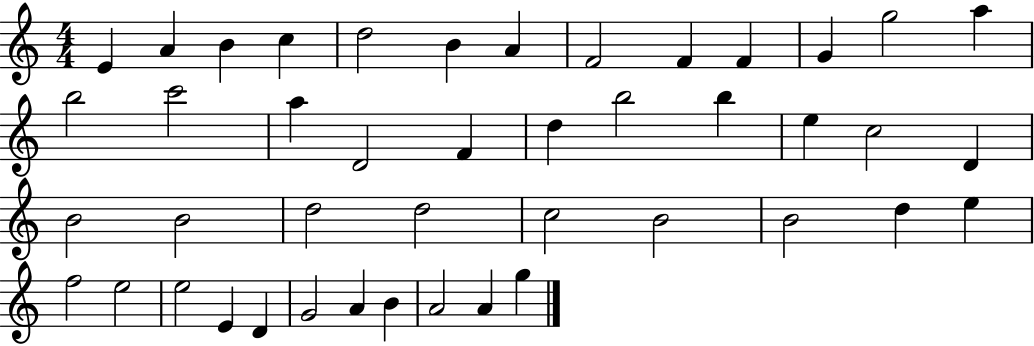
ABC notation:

X:1
T:
M:4/4
L:1/8
K:C
E2 A2 B2 c2 | d4 B2 A2 | F4 F2 F2 | G2 g4 a2 |
b4 c'4 | a2 D4 F2 | d2 b4 b2 | e2 c4 D2 |
B4 B4 | d4 d4 | c4 B4 | B4 d2 e2 |
f4 e4 | e4 E2 D2 | G4 A2 B2 | A4 A2 g2 |]